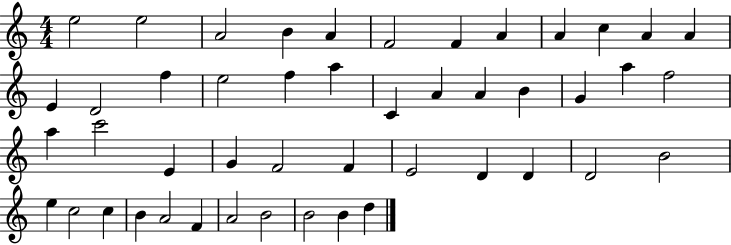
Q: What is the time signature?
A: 4/4